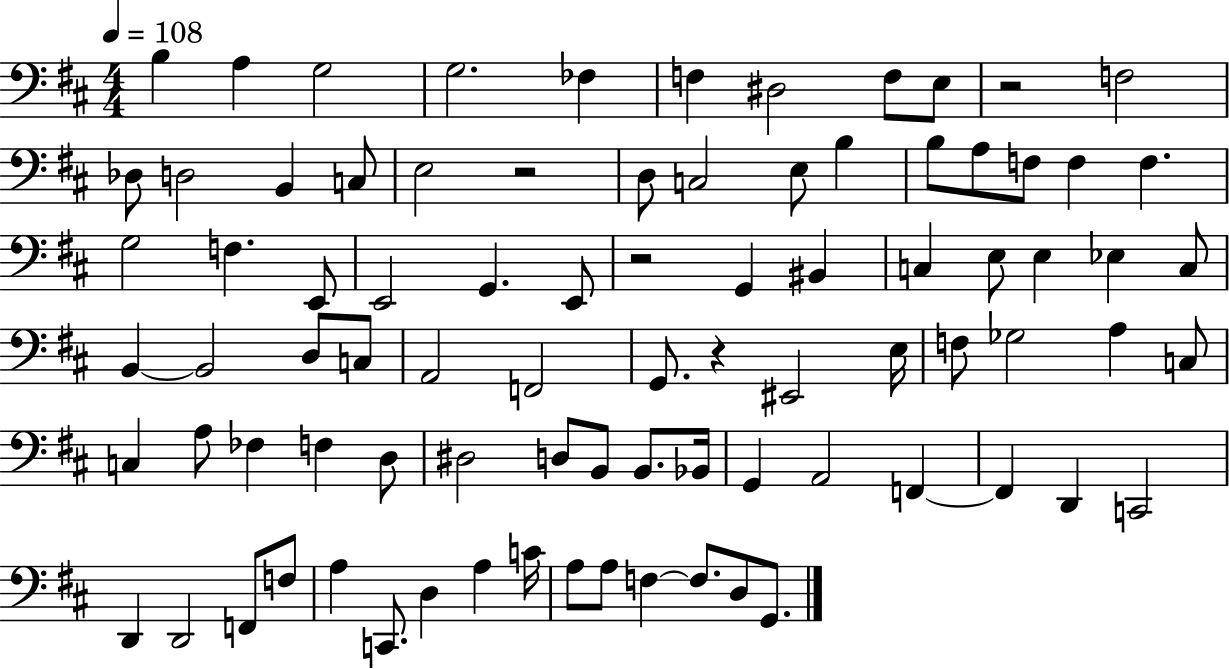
{
  \clef bass
  \numericTimeSignature
  \time 4/4
  \key d \major
  \tempo 4 = 108
  b4 a4 g2 | g2. fes4 | f4 dis2 f8 e8 | r2 f2 | \break des8 d2 b,4 c8 | e2 r2 | d8 c2 e8 b4 | b8 a8 f8 f4 f4. | \break g2 f4. e,8 | e,2 g,4. e,8 | r2 g,4 bis,4 | c4 e8 e4 ees4 c8 | \break b,4~ b,2 d8 c8 | a,2 f,2 | g,8. r4 eis,2 e16 | f8 ges2 a4 c8 | \break c4 a8 fes4 f4 d8 | dis2 d8 b,8 b,8. bes,16 | g,4 a,2 f,4~ | f,4 d,4 c,2 | \break d,4 d,2 f,8 f8 | a4 c,8. d4 a4 c'16 | a8 a8 f4~ f8. d8 g,8. | \bar "|."
}